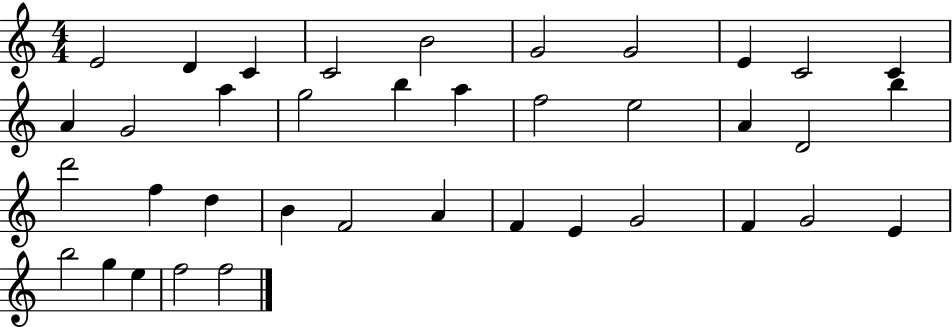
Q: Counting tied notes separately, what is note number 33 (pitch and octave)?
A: E4